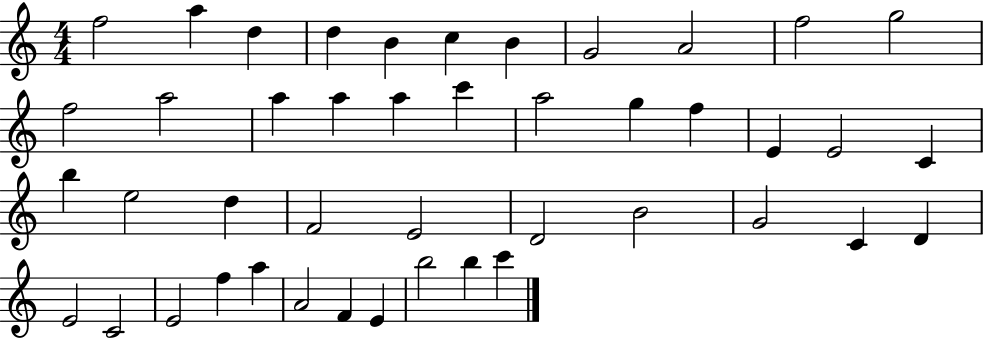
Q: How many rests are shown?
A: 0